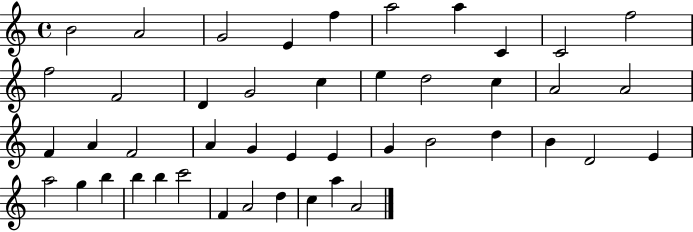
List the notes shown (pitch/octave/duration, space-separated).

B4/h A4/h G4/h E4/q F5/q A5/h A5/q C4/q C4/h F5/h F5/h F4/h D4/q G4/h C5/q E5/q D5/h C5/q A4/h A4/h F4/q A4/q F4/h A4/q G4/q E4/q E4/q G4/q B4/h D5/q B4/q D4/h E4/q A5/h G5/q B5/q B5/q B5/q C6/h F4/q A4/h D5/q C5/q A5/q A4/h